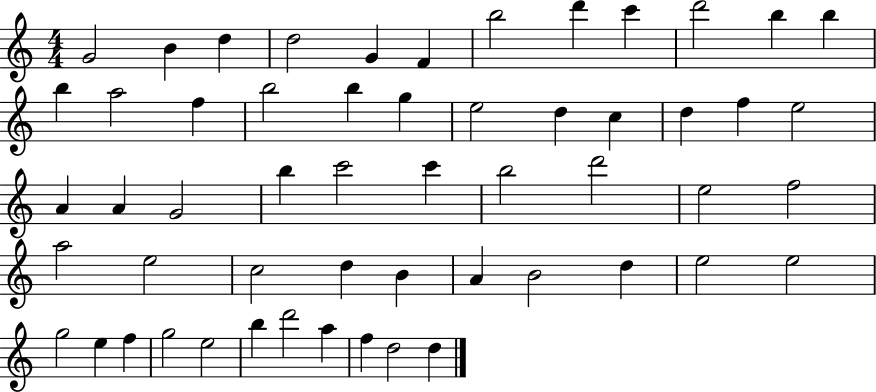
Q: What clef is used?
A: treble